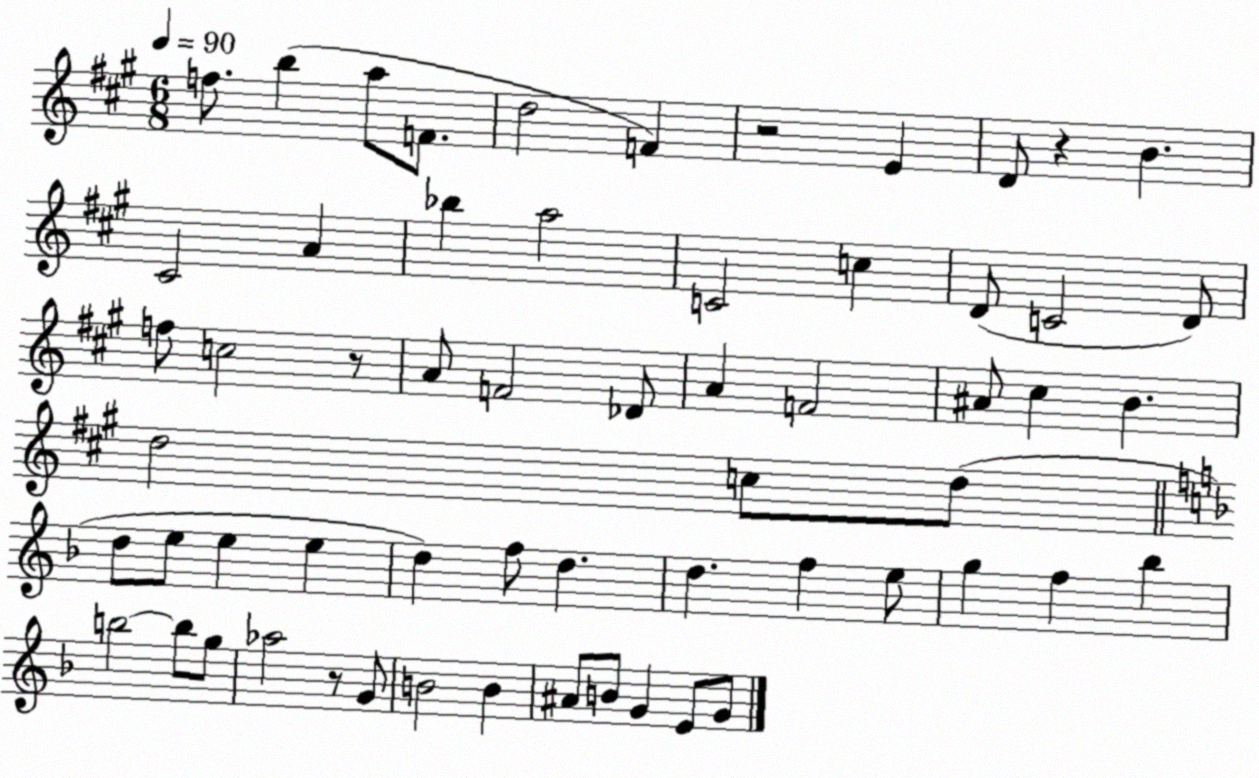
X:1
T:
M:6/8
L:1/8
Q:1/4=90
K:A
=f3/2 (b2 a =F3/2 | d4 =F2) | z4 E2 | D z2 B3 |
C4 A2 | _b2 a4 | =C4 =c2 | (D =C4 D) |
=f =c4 z | A =F4 _D | A2 =F4 | ^A c2 B3 |
d4 =c (d ||
K:Dm
d e e2 e2 | d2) f d3 | d3 f2 e | g2 f2 b2 |
=b4- =b g | _a4 z G | =B4 =B2 | ^A =B G2 E G |]